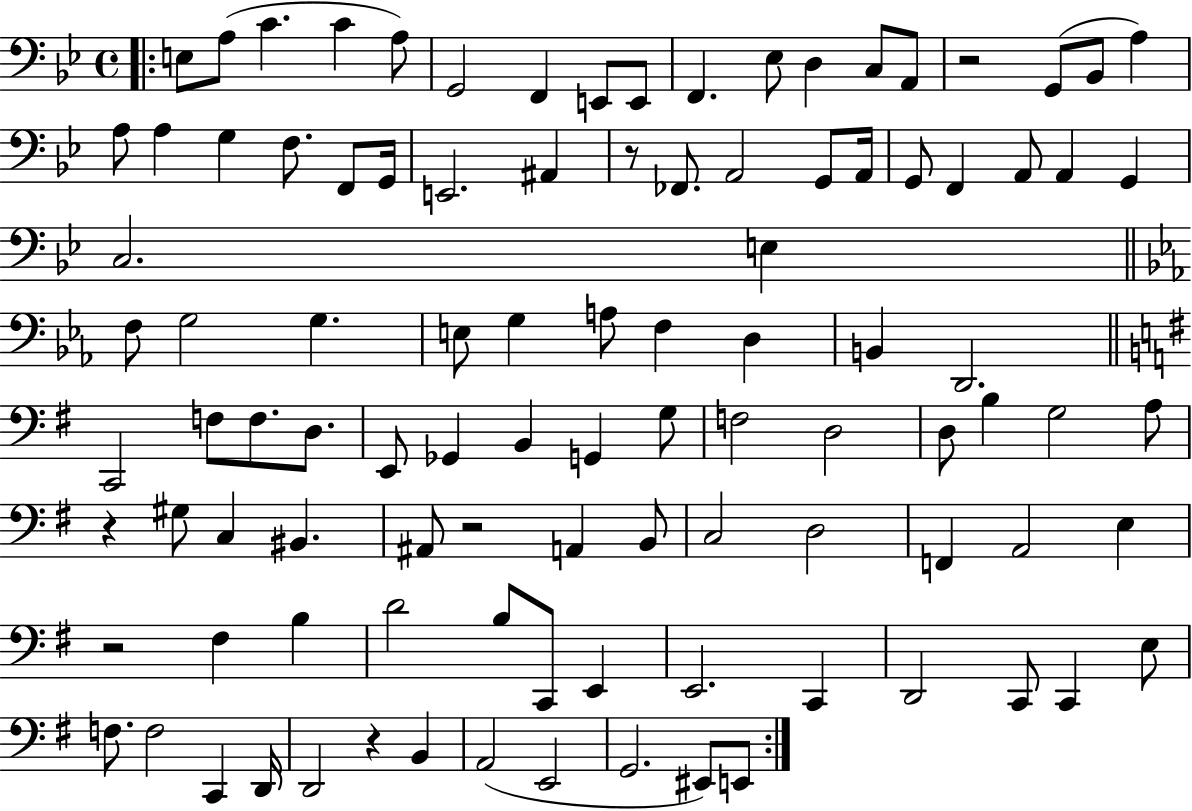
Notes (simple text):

E3/e A3/e C4/q. C4/q A3/e G2/h F2/q E2/e E2/e F2/q. Eb3/e D3/q C3/e A2/e R/h G2/e Bb2/e A3/q A3/e A3/q G3/q F3/e. F2/e G2/s E2/h. A#2/q R/e Fb2/e. A2/h G2/e A2/s G2/e F2/q A2/e A2/q G2/q C3/h. E3/q F3/e G3/h G3/q. E3/e G3/q A3/e F3/q D3/q B2/q D2/h. C2/h F3/e F3/e. D3/e. E2/e Gb2/q B2/q G2/q G3/e F3/h D3/h D3/e B3/q G3/h A3/e R/q G#3/e C3/q B#2/q. A#2/e R/h A2/q B2/e C3/h D3/h F2/q A2/h E3/q R/h F#3/q B3/q D4/h B3/e C2/e E2/q E2/h. C2/q D2/h C2/e C2/q E3/e F3/e. F3/h C2/q D2/s D2/h R/q B2/q A2/h E2/h G2/h. E#2/e E2/e